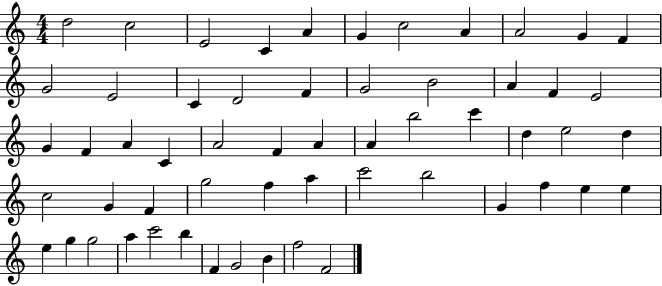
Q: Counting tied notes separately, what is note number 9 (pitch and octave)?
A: A4